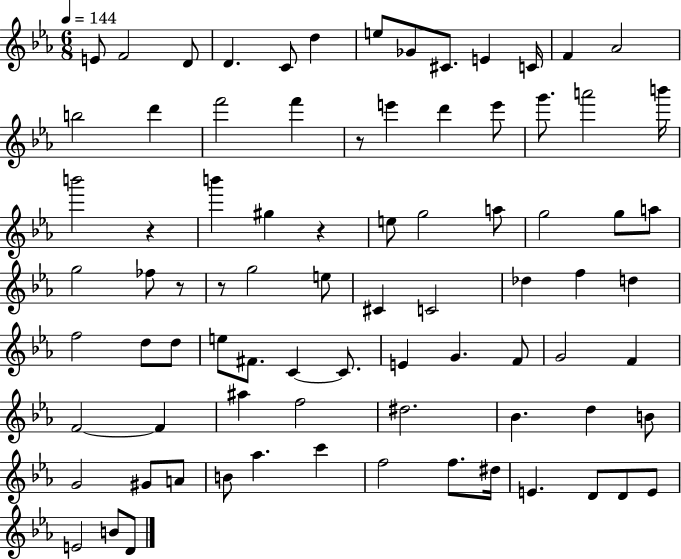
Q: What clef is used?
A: treble